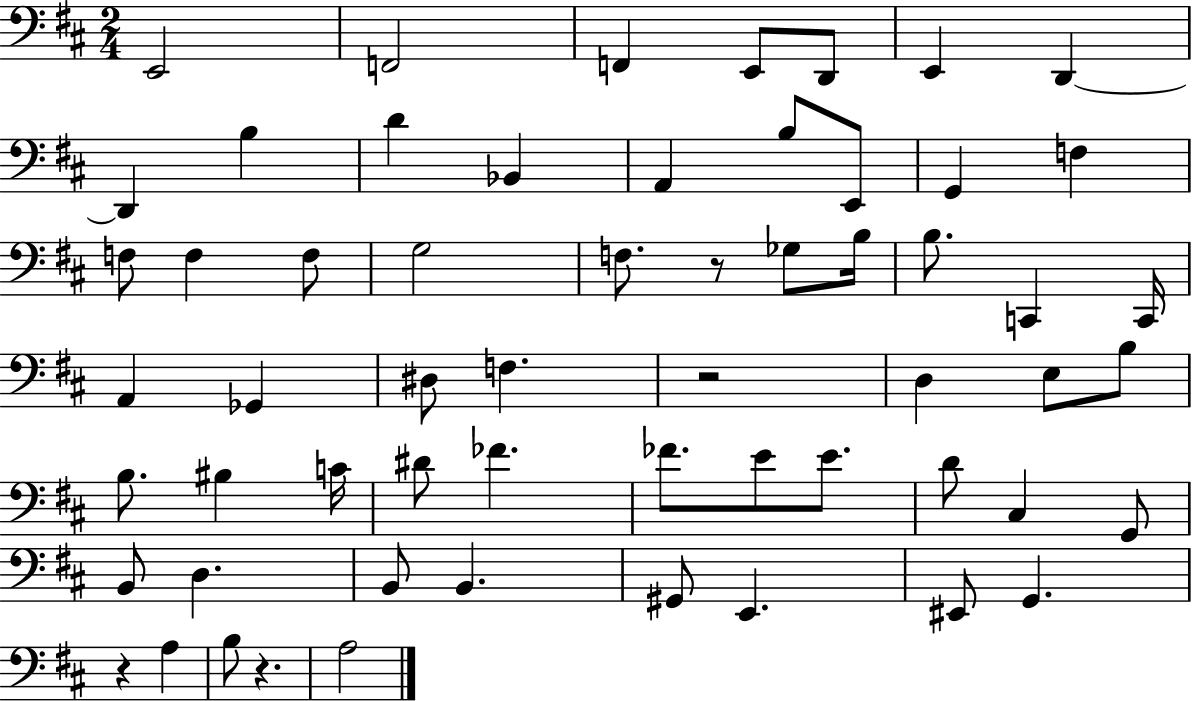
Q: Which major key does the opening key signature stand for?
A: D major